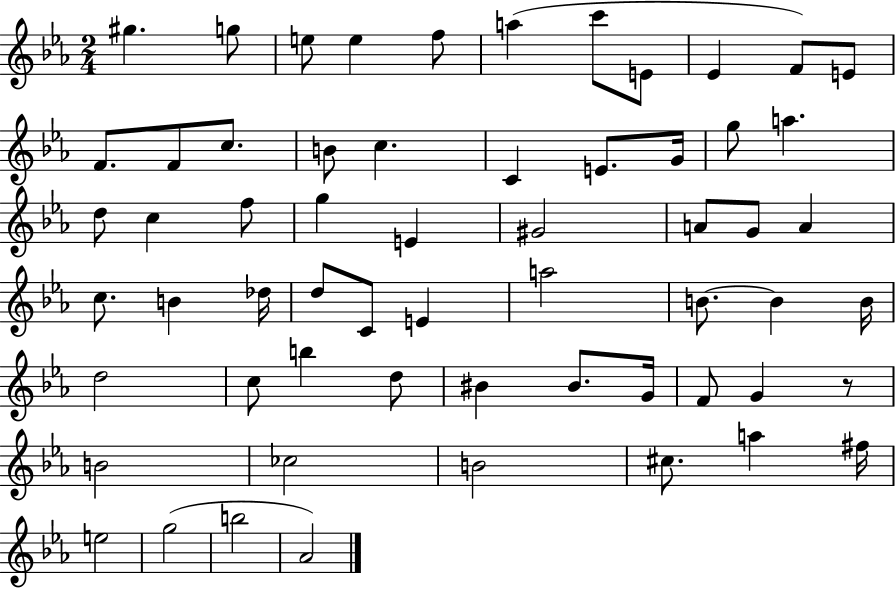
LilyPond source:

{
  \clef treble
  \numericTimeSignature
  \time 2/4
  \key ees \major
  gis''4. g''8 | e''8 e''4 f''8 | a''4( c'''8 e'8 | ees'4 f'8) e'8 | \break f'8. f'8 c''8. | b'8 c''4. | c'4 e'8. g'16 | g''8 a''4. | \break d''8 c''4 f''8 | g''4 e'4 | gis'2 | a'8 g'8 a'4 | \break c''8. b'4 des''16 | d''8 c'8 e'4 | a''2 | b'8.~ b'4 b'16 | \break d''2 | c''8 b''4 d''8 | bis'4 bis'8. g'16 | f'8 g'4 r8 | \break b'2 | ces''2 | b'2 | cis''8. a''4 fis''16 | \break e''2 | g''2( | b''2 | aes'2) | \break \bar "|."
}